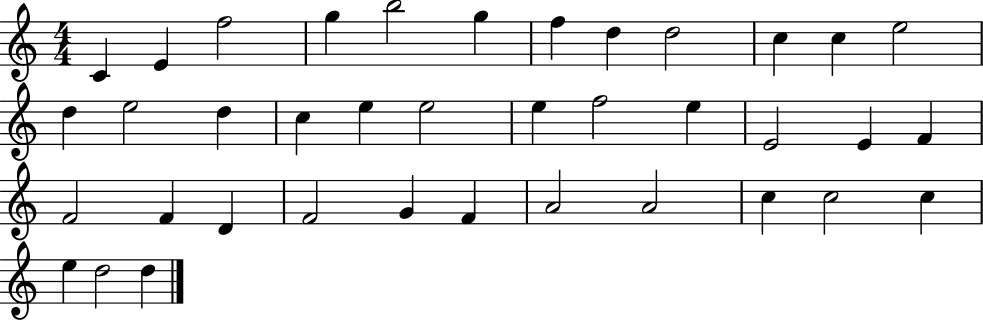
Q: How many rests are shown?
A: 0